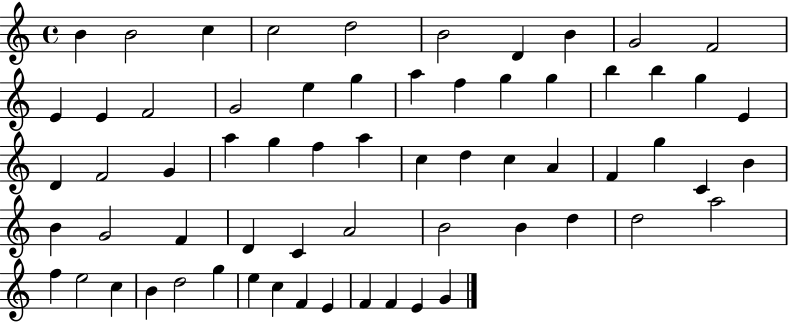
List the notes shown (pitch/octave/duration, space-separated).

B4/q B4/h C5/q C5/h D5/h B4/h D4/q B4/q G4/h F4/h E4/q E4/q F4/h G4/h E5/q G5/q A5/q F5/q G5/q G5/q B5/q B5/q G5/q E4/q D4/q F4/h G4/q A5/q G5/q F5/q A5/q C5/q D5/q C5/q A4/q F4/q G5/q C4/q B4/q B4/q G4/h F4/q D4/q C4/q A4/h B4/h B4/q D5/q D5/h A5/h F5/q E5/h C5/q B4/q D5/h G5/q E5/q C5/q F4/q E4/q F4/q F4/q E4/q G4/q